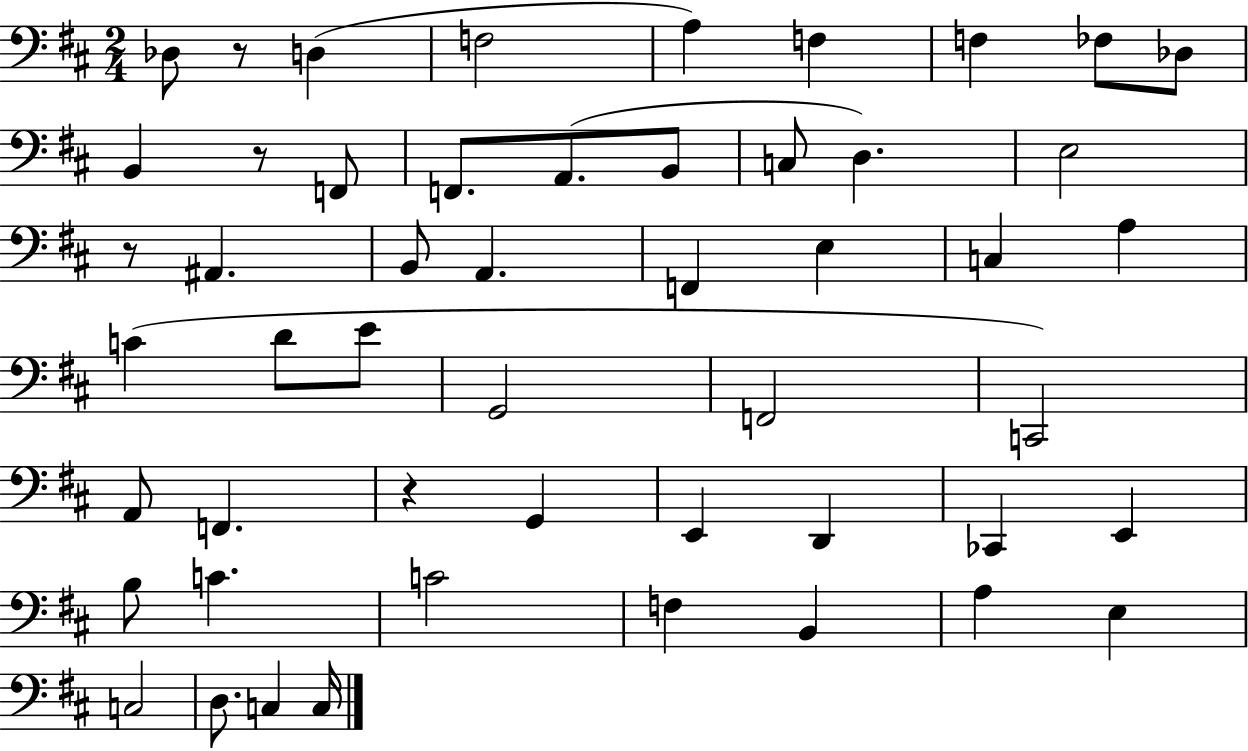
{
  \clef bass
  \numericTimeSignature
  \time 2/4
  \key d \major
  des8 r8 d4( | f2 | a4) f4 | f4 fes8 des8 | \break b,4 r8 f,8 | f,8. a,8.( b,8 | c8 d4.) | e2 | \break r8 ais,4. | b,8 a,4. | f,4 e4 | c4 a4 | \break c'4( d'8 e'8 | g,2 | f,2 | c,2) | \break a,8 f,4. | r4 g,4 | e,4 d,4 | ces,4 e,4 | \break b8 c'4. | c'2 | f4 b,4 | a4 e4 | \break c2 | d8. c4 c16 | \bar "|."
}